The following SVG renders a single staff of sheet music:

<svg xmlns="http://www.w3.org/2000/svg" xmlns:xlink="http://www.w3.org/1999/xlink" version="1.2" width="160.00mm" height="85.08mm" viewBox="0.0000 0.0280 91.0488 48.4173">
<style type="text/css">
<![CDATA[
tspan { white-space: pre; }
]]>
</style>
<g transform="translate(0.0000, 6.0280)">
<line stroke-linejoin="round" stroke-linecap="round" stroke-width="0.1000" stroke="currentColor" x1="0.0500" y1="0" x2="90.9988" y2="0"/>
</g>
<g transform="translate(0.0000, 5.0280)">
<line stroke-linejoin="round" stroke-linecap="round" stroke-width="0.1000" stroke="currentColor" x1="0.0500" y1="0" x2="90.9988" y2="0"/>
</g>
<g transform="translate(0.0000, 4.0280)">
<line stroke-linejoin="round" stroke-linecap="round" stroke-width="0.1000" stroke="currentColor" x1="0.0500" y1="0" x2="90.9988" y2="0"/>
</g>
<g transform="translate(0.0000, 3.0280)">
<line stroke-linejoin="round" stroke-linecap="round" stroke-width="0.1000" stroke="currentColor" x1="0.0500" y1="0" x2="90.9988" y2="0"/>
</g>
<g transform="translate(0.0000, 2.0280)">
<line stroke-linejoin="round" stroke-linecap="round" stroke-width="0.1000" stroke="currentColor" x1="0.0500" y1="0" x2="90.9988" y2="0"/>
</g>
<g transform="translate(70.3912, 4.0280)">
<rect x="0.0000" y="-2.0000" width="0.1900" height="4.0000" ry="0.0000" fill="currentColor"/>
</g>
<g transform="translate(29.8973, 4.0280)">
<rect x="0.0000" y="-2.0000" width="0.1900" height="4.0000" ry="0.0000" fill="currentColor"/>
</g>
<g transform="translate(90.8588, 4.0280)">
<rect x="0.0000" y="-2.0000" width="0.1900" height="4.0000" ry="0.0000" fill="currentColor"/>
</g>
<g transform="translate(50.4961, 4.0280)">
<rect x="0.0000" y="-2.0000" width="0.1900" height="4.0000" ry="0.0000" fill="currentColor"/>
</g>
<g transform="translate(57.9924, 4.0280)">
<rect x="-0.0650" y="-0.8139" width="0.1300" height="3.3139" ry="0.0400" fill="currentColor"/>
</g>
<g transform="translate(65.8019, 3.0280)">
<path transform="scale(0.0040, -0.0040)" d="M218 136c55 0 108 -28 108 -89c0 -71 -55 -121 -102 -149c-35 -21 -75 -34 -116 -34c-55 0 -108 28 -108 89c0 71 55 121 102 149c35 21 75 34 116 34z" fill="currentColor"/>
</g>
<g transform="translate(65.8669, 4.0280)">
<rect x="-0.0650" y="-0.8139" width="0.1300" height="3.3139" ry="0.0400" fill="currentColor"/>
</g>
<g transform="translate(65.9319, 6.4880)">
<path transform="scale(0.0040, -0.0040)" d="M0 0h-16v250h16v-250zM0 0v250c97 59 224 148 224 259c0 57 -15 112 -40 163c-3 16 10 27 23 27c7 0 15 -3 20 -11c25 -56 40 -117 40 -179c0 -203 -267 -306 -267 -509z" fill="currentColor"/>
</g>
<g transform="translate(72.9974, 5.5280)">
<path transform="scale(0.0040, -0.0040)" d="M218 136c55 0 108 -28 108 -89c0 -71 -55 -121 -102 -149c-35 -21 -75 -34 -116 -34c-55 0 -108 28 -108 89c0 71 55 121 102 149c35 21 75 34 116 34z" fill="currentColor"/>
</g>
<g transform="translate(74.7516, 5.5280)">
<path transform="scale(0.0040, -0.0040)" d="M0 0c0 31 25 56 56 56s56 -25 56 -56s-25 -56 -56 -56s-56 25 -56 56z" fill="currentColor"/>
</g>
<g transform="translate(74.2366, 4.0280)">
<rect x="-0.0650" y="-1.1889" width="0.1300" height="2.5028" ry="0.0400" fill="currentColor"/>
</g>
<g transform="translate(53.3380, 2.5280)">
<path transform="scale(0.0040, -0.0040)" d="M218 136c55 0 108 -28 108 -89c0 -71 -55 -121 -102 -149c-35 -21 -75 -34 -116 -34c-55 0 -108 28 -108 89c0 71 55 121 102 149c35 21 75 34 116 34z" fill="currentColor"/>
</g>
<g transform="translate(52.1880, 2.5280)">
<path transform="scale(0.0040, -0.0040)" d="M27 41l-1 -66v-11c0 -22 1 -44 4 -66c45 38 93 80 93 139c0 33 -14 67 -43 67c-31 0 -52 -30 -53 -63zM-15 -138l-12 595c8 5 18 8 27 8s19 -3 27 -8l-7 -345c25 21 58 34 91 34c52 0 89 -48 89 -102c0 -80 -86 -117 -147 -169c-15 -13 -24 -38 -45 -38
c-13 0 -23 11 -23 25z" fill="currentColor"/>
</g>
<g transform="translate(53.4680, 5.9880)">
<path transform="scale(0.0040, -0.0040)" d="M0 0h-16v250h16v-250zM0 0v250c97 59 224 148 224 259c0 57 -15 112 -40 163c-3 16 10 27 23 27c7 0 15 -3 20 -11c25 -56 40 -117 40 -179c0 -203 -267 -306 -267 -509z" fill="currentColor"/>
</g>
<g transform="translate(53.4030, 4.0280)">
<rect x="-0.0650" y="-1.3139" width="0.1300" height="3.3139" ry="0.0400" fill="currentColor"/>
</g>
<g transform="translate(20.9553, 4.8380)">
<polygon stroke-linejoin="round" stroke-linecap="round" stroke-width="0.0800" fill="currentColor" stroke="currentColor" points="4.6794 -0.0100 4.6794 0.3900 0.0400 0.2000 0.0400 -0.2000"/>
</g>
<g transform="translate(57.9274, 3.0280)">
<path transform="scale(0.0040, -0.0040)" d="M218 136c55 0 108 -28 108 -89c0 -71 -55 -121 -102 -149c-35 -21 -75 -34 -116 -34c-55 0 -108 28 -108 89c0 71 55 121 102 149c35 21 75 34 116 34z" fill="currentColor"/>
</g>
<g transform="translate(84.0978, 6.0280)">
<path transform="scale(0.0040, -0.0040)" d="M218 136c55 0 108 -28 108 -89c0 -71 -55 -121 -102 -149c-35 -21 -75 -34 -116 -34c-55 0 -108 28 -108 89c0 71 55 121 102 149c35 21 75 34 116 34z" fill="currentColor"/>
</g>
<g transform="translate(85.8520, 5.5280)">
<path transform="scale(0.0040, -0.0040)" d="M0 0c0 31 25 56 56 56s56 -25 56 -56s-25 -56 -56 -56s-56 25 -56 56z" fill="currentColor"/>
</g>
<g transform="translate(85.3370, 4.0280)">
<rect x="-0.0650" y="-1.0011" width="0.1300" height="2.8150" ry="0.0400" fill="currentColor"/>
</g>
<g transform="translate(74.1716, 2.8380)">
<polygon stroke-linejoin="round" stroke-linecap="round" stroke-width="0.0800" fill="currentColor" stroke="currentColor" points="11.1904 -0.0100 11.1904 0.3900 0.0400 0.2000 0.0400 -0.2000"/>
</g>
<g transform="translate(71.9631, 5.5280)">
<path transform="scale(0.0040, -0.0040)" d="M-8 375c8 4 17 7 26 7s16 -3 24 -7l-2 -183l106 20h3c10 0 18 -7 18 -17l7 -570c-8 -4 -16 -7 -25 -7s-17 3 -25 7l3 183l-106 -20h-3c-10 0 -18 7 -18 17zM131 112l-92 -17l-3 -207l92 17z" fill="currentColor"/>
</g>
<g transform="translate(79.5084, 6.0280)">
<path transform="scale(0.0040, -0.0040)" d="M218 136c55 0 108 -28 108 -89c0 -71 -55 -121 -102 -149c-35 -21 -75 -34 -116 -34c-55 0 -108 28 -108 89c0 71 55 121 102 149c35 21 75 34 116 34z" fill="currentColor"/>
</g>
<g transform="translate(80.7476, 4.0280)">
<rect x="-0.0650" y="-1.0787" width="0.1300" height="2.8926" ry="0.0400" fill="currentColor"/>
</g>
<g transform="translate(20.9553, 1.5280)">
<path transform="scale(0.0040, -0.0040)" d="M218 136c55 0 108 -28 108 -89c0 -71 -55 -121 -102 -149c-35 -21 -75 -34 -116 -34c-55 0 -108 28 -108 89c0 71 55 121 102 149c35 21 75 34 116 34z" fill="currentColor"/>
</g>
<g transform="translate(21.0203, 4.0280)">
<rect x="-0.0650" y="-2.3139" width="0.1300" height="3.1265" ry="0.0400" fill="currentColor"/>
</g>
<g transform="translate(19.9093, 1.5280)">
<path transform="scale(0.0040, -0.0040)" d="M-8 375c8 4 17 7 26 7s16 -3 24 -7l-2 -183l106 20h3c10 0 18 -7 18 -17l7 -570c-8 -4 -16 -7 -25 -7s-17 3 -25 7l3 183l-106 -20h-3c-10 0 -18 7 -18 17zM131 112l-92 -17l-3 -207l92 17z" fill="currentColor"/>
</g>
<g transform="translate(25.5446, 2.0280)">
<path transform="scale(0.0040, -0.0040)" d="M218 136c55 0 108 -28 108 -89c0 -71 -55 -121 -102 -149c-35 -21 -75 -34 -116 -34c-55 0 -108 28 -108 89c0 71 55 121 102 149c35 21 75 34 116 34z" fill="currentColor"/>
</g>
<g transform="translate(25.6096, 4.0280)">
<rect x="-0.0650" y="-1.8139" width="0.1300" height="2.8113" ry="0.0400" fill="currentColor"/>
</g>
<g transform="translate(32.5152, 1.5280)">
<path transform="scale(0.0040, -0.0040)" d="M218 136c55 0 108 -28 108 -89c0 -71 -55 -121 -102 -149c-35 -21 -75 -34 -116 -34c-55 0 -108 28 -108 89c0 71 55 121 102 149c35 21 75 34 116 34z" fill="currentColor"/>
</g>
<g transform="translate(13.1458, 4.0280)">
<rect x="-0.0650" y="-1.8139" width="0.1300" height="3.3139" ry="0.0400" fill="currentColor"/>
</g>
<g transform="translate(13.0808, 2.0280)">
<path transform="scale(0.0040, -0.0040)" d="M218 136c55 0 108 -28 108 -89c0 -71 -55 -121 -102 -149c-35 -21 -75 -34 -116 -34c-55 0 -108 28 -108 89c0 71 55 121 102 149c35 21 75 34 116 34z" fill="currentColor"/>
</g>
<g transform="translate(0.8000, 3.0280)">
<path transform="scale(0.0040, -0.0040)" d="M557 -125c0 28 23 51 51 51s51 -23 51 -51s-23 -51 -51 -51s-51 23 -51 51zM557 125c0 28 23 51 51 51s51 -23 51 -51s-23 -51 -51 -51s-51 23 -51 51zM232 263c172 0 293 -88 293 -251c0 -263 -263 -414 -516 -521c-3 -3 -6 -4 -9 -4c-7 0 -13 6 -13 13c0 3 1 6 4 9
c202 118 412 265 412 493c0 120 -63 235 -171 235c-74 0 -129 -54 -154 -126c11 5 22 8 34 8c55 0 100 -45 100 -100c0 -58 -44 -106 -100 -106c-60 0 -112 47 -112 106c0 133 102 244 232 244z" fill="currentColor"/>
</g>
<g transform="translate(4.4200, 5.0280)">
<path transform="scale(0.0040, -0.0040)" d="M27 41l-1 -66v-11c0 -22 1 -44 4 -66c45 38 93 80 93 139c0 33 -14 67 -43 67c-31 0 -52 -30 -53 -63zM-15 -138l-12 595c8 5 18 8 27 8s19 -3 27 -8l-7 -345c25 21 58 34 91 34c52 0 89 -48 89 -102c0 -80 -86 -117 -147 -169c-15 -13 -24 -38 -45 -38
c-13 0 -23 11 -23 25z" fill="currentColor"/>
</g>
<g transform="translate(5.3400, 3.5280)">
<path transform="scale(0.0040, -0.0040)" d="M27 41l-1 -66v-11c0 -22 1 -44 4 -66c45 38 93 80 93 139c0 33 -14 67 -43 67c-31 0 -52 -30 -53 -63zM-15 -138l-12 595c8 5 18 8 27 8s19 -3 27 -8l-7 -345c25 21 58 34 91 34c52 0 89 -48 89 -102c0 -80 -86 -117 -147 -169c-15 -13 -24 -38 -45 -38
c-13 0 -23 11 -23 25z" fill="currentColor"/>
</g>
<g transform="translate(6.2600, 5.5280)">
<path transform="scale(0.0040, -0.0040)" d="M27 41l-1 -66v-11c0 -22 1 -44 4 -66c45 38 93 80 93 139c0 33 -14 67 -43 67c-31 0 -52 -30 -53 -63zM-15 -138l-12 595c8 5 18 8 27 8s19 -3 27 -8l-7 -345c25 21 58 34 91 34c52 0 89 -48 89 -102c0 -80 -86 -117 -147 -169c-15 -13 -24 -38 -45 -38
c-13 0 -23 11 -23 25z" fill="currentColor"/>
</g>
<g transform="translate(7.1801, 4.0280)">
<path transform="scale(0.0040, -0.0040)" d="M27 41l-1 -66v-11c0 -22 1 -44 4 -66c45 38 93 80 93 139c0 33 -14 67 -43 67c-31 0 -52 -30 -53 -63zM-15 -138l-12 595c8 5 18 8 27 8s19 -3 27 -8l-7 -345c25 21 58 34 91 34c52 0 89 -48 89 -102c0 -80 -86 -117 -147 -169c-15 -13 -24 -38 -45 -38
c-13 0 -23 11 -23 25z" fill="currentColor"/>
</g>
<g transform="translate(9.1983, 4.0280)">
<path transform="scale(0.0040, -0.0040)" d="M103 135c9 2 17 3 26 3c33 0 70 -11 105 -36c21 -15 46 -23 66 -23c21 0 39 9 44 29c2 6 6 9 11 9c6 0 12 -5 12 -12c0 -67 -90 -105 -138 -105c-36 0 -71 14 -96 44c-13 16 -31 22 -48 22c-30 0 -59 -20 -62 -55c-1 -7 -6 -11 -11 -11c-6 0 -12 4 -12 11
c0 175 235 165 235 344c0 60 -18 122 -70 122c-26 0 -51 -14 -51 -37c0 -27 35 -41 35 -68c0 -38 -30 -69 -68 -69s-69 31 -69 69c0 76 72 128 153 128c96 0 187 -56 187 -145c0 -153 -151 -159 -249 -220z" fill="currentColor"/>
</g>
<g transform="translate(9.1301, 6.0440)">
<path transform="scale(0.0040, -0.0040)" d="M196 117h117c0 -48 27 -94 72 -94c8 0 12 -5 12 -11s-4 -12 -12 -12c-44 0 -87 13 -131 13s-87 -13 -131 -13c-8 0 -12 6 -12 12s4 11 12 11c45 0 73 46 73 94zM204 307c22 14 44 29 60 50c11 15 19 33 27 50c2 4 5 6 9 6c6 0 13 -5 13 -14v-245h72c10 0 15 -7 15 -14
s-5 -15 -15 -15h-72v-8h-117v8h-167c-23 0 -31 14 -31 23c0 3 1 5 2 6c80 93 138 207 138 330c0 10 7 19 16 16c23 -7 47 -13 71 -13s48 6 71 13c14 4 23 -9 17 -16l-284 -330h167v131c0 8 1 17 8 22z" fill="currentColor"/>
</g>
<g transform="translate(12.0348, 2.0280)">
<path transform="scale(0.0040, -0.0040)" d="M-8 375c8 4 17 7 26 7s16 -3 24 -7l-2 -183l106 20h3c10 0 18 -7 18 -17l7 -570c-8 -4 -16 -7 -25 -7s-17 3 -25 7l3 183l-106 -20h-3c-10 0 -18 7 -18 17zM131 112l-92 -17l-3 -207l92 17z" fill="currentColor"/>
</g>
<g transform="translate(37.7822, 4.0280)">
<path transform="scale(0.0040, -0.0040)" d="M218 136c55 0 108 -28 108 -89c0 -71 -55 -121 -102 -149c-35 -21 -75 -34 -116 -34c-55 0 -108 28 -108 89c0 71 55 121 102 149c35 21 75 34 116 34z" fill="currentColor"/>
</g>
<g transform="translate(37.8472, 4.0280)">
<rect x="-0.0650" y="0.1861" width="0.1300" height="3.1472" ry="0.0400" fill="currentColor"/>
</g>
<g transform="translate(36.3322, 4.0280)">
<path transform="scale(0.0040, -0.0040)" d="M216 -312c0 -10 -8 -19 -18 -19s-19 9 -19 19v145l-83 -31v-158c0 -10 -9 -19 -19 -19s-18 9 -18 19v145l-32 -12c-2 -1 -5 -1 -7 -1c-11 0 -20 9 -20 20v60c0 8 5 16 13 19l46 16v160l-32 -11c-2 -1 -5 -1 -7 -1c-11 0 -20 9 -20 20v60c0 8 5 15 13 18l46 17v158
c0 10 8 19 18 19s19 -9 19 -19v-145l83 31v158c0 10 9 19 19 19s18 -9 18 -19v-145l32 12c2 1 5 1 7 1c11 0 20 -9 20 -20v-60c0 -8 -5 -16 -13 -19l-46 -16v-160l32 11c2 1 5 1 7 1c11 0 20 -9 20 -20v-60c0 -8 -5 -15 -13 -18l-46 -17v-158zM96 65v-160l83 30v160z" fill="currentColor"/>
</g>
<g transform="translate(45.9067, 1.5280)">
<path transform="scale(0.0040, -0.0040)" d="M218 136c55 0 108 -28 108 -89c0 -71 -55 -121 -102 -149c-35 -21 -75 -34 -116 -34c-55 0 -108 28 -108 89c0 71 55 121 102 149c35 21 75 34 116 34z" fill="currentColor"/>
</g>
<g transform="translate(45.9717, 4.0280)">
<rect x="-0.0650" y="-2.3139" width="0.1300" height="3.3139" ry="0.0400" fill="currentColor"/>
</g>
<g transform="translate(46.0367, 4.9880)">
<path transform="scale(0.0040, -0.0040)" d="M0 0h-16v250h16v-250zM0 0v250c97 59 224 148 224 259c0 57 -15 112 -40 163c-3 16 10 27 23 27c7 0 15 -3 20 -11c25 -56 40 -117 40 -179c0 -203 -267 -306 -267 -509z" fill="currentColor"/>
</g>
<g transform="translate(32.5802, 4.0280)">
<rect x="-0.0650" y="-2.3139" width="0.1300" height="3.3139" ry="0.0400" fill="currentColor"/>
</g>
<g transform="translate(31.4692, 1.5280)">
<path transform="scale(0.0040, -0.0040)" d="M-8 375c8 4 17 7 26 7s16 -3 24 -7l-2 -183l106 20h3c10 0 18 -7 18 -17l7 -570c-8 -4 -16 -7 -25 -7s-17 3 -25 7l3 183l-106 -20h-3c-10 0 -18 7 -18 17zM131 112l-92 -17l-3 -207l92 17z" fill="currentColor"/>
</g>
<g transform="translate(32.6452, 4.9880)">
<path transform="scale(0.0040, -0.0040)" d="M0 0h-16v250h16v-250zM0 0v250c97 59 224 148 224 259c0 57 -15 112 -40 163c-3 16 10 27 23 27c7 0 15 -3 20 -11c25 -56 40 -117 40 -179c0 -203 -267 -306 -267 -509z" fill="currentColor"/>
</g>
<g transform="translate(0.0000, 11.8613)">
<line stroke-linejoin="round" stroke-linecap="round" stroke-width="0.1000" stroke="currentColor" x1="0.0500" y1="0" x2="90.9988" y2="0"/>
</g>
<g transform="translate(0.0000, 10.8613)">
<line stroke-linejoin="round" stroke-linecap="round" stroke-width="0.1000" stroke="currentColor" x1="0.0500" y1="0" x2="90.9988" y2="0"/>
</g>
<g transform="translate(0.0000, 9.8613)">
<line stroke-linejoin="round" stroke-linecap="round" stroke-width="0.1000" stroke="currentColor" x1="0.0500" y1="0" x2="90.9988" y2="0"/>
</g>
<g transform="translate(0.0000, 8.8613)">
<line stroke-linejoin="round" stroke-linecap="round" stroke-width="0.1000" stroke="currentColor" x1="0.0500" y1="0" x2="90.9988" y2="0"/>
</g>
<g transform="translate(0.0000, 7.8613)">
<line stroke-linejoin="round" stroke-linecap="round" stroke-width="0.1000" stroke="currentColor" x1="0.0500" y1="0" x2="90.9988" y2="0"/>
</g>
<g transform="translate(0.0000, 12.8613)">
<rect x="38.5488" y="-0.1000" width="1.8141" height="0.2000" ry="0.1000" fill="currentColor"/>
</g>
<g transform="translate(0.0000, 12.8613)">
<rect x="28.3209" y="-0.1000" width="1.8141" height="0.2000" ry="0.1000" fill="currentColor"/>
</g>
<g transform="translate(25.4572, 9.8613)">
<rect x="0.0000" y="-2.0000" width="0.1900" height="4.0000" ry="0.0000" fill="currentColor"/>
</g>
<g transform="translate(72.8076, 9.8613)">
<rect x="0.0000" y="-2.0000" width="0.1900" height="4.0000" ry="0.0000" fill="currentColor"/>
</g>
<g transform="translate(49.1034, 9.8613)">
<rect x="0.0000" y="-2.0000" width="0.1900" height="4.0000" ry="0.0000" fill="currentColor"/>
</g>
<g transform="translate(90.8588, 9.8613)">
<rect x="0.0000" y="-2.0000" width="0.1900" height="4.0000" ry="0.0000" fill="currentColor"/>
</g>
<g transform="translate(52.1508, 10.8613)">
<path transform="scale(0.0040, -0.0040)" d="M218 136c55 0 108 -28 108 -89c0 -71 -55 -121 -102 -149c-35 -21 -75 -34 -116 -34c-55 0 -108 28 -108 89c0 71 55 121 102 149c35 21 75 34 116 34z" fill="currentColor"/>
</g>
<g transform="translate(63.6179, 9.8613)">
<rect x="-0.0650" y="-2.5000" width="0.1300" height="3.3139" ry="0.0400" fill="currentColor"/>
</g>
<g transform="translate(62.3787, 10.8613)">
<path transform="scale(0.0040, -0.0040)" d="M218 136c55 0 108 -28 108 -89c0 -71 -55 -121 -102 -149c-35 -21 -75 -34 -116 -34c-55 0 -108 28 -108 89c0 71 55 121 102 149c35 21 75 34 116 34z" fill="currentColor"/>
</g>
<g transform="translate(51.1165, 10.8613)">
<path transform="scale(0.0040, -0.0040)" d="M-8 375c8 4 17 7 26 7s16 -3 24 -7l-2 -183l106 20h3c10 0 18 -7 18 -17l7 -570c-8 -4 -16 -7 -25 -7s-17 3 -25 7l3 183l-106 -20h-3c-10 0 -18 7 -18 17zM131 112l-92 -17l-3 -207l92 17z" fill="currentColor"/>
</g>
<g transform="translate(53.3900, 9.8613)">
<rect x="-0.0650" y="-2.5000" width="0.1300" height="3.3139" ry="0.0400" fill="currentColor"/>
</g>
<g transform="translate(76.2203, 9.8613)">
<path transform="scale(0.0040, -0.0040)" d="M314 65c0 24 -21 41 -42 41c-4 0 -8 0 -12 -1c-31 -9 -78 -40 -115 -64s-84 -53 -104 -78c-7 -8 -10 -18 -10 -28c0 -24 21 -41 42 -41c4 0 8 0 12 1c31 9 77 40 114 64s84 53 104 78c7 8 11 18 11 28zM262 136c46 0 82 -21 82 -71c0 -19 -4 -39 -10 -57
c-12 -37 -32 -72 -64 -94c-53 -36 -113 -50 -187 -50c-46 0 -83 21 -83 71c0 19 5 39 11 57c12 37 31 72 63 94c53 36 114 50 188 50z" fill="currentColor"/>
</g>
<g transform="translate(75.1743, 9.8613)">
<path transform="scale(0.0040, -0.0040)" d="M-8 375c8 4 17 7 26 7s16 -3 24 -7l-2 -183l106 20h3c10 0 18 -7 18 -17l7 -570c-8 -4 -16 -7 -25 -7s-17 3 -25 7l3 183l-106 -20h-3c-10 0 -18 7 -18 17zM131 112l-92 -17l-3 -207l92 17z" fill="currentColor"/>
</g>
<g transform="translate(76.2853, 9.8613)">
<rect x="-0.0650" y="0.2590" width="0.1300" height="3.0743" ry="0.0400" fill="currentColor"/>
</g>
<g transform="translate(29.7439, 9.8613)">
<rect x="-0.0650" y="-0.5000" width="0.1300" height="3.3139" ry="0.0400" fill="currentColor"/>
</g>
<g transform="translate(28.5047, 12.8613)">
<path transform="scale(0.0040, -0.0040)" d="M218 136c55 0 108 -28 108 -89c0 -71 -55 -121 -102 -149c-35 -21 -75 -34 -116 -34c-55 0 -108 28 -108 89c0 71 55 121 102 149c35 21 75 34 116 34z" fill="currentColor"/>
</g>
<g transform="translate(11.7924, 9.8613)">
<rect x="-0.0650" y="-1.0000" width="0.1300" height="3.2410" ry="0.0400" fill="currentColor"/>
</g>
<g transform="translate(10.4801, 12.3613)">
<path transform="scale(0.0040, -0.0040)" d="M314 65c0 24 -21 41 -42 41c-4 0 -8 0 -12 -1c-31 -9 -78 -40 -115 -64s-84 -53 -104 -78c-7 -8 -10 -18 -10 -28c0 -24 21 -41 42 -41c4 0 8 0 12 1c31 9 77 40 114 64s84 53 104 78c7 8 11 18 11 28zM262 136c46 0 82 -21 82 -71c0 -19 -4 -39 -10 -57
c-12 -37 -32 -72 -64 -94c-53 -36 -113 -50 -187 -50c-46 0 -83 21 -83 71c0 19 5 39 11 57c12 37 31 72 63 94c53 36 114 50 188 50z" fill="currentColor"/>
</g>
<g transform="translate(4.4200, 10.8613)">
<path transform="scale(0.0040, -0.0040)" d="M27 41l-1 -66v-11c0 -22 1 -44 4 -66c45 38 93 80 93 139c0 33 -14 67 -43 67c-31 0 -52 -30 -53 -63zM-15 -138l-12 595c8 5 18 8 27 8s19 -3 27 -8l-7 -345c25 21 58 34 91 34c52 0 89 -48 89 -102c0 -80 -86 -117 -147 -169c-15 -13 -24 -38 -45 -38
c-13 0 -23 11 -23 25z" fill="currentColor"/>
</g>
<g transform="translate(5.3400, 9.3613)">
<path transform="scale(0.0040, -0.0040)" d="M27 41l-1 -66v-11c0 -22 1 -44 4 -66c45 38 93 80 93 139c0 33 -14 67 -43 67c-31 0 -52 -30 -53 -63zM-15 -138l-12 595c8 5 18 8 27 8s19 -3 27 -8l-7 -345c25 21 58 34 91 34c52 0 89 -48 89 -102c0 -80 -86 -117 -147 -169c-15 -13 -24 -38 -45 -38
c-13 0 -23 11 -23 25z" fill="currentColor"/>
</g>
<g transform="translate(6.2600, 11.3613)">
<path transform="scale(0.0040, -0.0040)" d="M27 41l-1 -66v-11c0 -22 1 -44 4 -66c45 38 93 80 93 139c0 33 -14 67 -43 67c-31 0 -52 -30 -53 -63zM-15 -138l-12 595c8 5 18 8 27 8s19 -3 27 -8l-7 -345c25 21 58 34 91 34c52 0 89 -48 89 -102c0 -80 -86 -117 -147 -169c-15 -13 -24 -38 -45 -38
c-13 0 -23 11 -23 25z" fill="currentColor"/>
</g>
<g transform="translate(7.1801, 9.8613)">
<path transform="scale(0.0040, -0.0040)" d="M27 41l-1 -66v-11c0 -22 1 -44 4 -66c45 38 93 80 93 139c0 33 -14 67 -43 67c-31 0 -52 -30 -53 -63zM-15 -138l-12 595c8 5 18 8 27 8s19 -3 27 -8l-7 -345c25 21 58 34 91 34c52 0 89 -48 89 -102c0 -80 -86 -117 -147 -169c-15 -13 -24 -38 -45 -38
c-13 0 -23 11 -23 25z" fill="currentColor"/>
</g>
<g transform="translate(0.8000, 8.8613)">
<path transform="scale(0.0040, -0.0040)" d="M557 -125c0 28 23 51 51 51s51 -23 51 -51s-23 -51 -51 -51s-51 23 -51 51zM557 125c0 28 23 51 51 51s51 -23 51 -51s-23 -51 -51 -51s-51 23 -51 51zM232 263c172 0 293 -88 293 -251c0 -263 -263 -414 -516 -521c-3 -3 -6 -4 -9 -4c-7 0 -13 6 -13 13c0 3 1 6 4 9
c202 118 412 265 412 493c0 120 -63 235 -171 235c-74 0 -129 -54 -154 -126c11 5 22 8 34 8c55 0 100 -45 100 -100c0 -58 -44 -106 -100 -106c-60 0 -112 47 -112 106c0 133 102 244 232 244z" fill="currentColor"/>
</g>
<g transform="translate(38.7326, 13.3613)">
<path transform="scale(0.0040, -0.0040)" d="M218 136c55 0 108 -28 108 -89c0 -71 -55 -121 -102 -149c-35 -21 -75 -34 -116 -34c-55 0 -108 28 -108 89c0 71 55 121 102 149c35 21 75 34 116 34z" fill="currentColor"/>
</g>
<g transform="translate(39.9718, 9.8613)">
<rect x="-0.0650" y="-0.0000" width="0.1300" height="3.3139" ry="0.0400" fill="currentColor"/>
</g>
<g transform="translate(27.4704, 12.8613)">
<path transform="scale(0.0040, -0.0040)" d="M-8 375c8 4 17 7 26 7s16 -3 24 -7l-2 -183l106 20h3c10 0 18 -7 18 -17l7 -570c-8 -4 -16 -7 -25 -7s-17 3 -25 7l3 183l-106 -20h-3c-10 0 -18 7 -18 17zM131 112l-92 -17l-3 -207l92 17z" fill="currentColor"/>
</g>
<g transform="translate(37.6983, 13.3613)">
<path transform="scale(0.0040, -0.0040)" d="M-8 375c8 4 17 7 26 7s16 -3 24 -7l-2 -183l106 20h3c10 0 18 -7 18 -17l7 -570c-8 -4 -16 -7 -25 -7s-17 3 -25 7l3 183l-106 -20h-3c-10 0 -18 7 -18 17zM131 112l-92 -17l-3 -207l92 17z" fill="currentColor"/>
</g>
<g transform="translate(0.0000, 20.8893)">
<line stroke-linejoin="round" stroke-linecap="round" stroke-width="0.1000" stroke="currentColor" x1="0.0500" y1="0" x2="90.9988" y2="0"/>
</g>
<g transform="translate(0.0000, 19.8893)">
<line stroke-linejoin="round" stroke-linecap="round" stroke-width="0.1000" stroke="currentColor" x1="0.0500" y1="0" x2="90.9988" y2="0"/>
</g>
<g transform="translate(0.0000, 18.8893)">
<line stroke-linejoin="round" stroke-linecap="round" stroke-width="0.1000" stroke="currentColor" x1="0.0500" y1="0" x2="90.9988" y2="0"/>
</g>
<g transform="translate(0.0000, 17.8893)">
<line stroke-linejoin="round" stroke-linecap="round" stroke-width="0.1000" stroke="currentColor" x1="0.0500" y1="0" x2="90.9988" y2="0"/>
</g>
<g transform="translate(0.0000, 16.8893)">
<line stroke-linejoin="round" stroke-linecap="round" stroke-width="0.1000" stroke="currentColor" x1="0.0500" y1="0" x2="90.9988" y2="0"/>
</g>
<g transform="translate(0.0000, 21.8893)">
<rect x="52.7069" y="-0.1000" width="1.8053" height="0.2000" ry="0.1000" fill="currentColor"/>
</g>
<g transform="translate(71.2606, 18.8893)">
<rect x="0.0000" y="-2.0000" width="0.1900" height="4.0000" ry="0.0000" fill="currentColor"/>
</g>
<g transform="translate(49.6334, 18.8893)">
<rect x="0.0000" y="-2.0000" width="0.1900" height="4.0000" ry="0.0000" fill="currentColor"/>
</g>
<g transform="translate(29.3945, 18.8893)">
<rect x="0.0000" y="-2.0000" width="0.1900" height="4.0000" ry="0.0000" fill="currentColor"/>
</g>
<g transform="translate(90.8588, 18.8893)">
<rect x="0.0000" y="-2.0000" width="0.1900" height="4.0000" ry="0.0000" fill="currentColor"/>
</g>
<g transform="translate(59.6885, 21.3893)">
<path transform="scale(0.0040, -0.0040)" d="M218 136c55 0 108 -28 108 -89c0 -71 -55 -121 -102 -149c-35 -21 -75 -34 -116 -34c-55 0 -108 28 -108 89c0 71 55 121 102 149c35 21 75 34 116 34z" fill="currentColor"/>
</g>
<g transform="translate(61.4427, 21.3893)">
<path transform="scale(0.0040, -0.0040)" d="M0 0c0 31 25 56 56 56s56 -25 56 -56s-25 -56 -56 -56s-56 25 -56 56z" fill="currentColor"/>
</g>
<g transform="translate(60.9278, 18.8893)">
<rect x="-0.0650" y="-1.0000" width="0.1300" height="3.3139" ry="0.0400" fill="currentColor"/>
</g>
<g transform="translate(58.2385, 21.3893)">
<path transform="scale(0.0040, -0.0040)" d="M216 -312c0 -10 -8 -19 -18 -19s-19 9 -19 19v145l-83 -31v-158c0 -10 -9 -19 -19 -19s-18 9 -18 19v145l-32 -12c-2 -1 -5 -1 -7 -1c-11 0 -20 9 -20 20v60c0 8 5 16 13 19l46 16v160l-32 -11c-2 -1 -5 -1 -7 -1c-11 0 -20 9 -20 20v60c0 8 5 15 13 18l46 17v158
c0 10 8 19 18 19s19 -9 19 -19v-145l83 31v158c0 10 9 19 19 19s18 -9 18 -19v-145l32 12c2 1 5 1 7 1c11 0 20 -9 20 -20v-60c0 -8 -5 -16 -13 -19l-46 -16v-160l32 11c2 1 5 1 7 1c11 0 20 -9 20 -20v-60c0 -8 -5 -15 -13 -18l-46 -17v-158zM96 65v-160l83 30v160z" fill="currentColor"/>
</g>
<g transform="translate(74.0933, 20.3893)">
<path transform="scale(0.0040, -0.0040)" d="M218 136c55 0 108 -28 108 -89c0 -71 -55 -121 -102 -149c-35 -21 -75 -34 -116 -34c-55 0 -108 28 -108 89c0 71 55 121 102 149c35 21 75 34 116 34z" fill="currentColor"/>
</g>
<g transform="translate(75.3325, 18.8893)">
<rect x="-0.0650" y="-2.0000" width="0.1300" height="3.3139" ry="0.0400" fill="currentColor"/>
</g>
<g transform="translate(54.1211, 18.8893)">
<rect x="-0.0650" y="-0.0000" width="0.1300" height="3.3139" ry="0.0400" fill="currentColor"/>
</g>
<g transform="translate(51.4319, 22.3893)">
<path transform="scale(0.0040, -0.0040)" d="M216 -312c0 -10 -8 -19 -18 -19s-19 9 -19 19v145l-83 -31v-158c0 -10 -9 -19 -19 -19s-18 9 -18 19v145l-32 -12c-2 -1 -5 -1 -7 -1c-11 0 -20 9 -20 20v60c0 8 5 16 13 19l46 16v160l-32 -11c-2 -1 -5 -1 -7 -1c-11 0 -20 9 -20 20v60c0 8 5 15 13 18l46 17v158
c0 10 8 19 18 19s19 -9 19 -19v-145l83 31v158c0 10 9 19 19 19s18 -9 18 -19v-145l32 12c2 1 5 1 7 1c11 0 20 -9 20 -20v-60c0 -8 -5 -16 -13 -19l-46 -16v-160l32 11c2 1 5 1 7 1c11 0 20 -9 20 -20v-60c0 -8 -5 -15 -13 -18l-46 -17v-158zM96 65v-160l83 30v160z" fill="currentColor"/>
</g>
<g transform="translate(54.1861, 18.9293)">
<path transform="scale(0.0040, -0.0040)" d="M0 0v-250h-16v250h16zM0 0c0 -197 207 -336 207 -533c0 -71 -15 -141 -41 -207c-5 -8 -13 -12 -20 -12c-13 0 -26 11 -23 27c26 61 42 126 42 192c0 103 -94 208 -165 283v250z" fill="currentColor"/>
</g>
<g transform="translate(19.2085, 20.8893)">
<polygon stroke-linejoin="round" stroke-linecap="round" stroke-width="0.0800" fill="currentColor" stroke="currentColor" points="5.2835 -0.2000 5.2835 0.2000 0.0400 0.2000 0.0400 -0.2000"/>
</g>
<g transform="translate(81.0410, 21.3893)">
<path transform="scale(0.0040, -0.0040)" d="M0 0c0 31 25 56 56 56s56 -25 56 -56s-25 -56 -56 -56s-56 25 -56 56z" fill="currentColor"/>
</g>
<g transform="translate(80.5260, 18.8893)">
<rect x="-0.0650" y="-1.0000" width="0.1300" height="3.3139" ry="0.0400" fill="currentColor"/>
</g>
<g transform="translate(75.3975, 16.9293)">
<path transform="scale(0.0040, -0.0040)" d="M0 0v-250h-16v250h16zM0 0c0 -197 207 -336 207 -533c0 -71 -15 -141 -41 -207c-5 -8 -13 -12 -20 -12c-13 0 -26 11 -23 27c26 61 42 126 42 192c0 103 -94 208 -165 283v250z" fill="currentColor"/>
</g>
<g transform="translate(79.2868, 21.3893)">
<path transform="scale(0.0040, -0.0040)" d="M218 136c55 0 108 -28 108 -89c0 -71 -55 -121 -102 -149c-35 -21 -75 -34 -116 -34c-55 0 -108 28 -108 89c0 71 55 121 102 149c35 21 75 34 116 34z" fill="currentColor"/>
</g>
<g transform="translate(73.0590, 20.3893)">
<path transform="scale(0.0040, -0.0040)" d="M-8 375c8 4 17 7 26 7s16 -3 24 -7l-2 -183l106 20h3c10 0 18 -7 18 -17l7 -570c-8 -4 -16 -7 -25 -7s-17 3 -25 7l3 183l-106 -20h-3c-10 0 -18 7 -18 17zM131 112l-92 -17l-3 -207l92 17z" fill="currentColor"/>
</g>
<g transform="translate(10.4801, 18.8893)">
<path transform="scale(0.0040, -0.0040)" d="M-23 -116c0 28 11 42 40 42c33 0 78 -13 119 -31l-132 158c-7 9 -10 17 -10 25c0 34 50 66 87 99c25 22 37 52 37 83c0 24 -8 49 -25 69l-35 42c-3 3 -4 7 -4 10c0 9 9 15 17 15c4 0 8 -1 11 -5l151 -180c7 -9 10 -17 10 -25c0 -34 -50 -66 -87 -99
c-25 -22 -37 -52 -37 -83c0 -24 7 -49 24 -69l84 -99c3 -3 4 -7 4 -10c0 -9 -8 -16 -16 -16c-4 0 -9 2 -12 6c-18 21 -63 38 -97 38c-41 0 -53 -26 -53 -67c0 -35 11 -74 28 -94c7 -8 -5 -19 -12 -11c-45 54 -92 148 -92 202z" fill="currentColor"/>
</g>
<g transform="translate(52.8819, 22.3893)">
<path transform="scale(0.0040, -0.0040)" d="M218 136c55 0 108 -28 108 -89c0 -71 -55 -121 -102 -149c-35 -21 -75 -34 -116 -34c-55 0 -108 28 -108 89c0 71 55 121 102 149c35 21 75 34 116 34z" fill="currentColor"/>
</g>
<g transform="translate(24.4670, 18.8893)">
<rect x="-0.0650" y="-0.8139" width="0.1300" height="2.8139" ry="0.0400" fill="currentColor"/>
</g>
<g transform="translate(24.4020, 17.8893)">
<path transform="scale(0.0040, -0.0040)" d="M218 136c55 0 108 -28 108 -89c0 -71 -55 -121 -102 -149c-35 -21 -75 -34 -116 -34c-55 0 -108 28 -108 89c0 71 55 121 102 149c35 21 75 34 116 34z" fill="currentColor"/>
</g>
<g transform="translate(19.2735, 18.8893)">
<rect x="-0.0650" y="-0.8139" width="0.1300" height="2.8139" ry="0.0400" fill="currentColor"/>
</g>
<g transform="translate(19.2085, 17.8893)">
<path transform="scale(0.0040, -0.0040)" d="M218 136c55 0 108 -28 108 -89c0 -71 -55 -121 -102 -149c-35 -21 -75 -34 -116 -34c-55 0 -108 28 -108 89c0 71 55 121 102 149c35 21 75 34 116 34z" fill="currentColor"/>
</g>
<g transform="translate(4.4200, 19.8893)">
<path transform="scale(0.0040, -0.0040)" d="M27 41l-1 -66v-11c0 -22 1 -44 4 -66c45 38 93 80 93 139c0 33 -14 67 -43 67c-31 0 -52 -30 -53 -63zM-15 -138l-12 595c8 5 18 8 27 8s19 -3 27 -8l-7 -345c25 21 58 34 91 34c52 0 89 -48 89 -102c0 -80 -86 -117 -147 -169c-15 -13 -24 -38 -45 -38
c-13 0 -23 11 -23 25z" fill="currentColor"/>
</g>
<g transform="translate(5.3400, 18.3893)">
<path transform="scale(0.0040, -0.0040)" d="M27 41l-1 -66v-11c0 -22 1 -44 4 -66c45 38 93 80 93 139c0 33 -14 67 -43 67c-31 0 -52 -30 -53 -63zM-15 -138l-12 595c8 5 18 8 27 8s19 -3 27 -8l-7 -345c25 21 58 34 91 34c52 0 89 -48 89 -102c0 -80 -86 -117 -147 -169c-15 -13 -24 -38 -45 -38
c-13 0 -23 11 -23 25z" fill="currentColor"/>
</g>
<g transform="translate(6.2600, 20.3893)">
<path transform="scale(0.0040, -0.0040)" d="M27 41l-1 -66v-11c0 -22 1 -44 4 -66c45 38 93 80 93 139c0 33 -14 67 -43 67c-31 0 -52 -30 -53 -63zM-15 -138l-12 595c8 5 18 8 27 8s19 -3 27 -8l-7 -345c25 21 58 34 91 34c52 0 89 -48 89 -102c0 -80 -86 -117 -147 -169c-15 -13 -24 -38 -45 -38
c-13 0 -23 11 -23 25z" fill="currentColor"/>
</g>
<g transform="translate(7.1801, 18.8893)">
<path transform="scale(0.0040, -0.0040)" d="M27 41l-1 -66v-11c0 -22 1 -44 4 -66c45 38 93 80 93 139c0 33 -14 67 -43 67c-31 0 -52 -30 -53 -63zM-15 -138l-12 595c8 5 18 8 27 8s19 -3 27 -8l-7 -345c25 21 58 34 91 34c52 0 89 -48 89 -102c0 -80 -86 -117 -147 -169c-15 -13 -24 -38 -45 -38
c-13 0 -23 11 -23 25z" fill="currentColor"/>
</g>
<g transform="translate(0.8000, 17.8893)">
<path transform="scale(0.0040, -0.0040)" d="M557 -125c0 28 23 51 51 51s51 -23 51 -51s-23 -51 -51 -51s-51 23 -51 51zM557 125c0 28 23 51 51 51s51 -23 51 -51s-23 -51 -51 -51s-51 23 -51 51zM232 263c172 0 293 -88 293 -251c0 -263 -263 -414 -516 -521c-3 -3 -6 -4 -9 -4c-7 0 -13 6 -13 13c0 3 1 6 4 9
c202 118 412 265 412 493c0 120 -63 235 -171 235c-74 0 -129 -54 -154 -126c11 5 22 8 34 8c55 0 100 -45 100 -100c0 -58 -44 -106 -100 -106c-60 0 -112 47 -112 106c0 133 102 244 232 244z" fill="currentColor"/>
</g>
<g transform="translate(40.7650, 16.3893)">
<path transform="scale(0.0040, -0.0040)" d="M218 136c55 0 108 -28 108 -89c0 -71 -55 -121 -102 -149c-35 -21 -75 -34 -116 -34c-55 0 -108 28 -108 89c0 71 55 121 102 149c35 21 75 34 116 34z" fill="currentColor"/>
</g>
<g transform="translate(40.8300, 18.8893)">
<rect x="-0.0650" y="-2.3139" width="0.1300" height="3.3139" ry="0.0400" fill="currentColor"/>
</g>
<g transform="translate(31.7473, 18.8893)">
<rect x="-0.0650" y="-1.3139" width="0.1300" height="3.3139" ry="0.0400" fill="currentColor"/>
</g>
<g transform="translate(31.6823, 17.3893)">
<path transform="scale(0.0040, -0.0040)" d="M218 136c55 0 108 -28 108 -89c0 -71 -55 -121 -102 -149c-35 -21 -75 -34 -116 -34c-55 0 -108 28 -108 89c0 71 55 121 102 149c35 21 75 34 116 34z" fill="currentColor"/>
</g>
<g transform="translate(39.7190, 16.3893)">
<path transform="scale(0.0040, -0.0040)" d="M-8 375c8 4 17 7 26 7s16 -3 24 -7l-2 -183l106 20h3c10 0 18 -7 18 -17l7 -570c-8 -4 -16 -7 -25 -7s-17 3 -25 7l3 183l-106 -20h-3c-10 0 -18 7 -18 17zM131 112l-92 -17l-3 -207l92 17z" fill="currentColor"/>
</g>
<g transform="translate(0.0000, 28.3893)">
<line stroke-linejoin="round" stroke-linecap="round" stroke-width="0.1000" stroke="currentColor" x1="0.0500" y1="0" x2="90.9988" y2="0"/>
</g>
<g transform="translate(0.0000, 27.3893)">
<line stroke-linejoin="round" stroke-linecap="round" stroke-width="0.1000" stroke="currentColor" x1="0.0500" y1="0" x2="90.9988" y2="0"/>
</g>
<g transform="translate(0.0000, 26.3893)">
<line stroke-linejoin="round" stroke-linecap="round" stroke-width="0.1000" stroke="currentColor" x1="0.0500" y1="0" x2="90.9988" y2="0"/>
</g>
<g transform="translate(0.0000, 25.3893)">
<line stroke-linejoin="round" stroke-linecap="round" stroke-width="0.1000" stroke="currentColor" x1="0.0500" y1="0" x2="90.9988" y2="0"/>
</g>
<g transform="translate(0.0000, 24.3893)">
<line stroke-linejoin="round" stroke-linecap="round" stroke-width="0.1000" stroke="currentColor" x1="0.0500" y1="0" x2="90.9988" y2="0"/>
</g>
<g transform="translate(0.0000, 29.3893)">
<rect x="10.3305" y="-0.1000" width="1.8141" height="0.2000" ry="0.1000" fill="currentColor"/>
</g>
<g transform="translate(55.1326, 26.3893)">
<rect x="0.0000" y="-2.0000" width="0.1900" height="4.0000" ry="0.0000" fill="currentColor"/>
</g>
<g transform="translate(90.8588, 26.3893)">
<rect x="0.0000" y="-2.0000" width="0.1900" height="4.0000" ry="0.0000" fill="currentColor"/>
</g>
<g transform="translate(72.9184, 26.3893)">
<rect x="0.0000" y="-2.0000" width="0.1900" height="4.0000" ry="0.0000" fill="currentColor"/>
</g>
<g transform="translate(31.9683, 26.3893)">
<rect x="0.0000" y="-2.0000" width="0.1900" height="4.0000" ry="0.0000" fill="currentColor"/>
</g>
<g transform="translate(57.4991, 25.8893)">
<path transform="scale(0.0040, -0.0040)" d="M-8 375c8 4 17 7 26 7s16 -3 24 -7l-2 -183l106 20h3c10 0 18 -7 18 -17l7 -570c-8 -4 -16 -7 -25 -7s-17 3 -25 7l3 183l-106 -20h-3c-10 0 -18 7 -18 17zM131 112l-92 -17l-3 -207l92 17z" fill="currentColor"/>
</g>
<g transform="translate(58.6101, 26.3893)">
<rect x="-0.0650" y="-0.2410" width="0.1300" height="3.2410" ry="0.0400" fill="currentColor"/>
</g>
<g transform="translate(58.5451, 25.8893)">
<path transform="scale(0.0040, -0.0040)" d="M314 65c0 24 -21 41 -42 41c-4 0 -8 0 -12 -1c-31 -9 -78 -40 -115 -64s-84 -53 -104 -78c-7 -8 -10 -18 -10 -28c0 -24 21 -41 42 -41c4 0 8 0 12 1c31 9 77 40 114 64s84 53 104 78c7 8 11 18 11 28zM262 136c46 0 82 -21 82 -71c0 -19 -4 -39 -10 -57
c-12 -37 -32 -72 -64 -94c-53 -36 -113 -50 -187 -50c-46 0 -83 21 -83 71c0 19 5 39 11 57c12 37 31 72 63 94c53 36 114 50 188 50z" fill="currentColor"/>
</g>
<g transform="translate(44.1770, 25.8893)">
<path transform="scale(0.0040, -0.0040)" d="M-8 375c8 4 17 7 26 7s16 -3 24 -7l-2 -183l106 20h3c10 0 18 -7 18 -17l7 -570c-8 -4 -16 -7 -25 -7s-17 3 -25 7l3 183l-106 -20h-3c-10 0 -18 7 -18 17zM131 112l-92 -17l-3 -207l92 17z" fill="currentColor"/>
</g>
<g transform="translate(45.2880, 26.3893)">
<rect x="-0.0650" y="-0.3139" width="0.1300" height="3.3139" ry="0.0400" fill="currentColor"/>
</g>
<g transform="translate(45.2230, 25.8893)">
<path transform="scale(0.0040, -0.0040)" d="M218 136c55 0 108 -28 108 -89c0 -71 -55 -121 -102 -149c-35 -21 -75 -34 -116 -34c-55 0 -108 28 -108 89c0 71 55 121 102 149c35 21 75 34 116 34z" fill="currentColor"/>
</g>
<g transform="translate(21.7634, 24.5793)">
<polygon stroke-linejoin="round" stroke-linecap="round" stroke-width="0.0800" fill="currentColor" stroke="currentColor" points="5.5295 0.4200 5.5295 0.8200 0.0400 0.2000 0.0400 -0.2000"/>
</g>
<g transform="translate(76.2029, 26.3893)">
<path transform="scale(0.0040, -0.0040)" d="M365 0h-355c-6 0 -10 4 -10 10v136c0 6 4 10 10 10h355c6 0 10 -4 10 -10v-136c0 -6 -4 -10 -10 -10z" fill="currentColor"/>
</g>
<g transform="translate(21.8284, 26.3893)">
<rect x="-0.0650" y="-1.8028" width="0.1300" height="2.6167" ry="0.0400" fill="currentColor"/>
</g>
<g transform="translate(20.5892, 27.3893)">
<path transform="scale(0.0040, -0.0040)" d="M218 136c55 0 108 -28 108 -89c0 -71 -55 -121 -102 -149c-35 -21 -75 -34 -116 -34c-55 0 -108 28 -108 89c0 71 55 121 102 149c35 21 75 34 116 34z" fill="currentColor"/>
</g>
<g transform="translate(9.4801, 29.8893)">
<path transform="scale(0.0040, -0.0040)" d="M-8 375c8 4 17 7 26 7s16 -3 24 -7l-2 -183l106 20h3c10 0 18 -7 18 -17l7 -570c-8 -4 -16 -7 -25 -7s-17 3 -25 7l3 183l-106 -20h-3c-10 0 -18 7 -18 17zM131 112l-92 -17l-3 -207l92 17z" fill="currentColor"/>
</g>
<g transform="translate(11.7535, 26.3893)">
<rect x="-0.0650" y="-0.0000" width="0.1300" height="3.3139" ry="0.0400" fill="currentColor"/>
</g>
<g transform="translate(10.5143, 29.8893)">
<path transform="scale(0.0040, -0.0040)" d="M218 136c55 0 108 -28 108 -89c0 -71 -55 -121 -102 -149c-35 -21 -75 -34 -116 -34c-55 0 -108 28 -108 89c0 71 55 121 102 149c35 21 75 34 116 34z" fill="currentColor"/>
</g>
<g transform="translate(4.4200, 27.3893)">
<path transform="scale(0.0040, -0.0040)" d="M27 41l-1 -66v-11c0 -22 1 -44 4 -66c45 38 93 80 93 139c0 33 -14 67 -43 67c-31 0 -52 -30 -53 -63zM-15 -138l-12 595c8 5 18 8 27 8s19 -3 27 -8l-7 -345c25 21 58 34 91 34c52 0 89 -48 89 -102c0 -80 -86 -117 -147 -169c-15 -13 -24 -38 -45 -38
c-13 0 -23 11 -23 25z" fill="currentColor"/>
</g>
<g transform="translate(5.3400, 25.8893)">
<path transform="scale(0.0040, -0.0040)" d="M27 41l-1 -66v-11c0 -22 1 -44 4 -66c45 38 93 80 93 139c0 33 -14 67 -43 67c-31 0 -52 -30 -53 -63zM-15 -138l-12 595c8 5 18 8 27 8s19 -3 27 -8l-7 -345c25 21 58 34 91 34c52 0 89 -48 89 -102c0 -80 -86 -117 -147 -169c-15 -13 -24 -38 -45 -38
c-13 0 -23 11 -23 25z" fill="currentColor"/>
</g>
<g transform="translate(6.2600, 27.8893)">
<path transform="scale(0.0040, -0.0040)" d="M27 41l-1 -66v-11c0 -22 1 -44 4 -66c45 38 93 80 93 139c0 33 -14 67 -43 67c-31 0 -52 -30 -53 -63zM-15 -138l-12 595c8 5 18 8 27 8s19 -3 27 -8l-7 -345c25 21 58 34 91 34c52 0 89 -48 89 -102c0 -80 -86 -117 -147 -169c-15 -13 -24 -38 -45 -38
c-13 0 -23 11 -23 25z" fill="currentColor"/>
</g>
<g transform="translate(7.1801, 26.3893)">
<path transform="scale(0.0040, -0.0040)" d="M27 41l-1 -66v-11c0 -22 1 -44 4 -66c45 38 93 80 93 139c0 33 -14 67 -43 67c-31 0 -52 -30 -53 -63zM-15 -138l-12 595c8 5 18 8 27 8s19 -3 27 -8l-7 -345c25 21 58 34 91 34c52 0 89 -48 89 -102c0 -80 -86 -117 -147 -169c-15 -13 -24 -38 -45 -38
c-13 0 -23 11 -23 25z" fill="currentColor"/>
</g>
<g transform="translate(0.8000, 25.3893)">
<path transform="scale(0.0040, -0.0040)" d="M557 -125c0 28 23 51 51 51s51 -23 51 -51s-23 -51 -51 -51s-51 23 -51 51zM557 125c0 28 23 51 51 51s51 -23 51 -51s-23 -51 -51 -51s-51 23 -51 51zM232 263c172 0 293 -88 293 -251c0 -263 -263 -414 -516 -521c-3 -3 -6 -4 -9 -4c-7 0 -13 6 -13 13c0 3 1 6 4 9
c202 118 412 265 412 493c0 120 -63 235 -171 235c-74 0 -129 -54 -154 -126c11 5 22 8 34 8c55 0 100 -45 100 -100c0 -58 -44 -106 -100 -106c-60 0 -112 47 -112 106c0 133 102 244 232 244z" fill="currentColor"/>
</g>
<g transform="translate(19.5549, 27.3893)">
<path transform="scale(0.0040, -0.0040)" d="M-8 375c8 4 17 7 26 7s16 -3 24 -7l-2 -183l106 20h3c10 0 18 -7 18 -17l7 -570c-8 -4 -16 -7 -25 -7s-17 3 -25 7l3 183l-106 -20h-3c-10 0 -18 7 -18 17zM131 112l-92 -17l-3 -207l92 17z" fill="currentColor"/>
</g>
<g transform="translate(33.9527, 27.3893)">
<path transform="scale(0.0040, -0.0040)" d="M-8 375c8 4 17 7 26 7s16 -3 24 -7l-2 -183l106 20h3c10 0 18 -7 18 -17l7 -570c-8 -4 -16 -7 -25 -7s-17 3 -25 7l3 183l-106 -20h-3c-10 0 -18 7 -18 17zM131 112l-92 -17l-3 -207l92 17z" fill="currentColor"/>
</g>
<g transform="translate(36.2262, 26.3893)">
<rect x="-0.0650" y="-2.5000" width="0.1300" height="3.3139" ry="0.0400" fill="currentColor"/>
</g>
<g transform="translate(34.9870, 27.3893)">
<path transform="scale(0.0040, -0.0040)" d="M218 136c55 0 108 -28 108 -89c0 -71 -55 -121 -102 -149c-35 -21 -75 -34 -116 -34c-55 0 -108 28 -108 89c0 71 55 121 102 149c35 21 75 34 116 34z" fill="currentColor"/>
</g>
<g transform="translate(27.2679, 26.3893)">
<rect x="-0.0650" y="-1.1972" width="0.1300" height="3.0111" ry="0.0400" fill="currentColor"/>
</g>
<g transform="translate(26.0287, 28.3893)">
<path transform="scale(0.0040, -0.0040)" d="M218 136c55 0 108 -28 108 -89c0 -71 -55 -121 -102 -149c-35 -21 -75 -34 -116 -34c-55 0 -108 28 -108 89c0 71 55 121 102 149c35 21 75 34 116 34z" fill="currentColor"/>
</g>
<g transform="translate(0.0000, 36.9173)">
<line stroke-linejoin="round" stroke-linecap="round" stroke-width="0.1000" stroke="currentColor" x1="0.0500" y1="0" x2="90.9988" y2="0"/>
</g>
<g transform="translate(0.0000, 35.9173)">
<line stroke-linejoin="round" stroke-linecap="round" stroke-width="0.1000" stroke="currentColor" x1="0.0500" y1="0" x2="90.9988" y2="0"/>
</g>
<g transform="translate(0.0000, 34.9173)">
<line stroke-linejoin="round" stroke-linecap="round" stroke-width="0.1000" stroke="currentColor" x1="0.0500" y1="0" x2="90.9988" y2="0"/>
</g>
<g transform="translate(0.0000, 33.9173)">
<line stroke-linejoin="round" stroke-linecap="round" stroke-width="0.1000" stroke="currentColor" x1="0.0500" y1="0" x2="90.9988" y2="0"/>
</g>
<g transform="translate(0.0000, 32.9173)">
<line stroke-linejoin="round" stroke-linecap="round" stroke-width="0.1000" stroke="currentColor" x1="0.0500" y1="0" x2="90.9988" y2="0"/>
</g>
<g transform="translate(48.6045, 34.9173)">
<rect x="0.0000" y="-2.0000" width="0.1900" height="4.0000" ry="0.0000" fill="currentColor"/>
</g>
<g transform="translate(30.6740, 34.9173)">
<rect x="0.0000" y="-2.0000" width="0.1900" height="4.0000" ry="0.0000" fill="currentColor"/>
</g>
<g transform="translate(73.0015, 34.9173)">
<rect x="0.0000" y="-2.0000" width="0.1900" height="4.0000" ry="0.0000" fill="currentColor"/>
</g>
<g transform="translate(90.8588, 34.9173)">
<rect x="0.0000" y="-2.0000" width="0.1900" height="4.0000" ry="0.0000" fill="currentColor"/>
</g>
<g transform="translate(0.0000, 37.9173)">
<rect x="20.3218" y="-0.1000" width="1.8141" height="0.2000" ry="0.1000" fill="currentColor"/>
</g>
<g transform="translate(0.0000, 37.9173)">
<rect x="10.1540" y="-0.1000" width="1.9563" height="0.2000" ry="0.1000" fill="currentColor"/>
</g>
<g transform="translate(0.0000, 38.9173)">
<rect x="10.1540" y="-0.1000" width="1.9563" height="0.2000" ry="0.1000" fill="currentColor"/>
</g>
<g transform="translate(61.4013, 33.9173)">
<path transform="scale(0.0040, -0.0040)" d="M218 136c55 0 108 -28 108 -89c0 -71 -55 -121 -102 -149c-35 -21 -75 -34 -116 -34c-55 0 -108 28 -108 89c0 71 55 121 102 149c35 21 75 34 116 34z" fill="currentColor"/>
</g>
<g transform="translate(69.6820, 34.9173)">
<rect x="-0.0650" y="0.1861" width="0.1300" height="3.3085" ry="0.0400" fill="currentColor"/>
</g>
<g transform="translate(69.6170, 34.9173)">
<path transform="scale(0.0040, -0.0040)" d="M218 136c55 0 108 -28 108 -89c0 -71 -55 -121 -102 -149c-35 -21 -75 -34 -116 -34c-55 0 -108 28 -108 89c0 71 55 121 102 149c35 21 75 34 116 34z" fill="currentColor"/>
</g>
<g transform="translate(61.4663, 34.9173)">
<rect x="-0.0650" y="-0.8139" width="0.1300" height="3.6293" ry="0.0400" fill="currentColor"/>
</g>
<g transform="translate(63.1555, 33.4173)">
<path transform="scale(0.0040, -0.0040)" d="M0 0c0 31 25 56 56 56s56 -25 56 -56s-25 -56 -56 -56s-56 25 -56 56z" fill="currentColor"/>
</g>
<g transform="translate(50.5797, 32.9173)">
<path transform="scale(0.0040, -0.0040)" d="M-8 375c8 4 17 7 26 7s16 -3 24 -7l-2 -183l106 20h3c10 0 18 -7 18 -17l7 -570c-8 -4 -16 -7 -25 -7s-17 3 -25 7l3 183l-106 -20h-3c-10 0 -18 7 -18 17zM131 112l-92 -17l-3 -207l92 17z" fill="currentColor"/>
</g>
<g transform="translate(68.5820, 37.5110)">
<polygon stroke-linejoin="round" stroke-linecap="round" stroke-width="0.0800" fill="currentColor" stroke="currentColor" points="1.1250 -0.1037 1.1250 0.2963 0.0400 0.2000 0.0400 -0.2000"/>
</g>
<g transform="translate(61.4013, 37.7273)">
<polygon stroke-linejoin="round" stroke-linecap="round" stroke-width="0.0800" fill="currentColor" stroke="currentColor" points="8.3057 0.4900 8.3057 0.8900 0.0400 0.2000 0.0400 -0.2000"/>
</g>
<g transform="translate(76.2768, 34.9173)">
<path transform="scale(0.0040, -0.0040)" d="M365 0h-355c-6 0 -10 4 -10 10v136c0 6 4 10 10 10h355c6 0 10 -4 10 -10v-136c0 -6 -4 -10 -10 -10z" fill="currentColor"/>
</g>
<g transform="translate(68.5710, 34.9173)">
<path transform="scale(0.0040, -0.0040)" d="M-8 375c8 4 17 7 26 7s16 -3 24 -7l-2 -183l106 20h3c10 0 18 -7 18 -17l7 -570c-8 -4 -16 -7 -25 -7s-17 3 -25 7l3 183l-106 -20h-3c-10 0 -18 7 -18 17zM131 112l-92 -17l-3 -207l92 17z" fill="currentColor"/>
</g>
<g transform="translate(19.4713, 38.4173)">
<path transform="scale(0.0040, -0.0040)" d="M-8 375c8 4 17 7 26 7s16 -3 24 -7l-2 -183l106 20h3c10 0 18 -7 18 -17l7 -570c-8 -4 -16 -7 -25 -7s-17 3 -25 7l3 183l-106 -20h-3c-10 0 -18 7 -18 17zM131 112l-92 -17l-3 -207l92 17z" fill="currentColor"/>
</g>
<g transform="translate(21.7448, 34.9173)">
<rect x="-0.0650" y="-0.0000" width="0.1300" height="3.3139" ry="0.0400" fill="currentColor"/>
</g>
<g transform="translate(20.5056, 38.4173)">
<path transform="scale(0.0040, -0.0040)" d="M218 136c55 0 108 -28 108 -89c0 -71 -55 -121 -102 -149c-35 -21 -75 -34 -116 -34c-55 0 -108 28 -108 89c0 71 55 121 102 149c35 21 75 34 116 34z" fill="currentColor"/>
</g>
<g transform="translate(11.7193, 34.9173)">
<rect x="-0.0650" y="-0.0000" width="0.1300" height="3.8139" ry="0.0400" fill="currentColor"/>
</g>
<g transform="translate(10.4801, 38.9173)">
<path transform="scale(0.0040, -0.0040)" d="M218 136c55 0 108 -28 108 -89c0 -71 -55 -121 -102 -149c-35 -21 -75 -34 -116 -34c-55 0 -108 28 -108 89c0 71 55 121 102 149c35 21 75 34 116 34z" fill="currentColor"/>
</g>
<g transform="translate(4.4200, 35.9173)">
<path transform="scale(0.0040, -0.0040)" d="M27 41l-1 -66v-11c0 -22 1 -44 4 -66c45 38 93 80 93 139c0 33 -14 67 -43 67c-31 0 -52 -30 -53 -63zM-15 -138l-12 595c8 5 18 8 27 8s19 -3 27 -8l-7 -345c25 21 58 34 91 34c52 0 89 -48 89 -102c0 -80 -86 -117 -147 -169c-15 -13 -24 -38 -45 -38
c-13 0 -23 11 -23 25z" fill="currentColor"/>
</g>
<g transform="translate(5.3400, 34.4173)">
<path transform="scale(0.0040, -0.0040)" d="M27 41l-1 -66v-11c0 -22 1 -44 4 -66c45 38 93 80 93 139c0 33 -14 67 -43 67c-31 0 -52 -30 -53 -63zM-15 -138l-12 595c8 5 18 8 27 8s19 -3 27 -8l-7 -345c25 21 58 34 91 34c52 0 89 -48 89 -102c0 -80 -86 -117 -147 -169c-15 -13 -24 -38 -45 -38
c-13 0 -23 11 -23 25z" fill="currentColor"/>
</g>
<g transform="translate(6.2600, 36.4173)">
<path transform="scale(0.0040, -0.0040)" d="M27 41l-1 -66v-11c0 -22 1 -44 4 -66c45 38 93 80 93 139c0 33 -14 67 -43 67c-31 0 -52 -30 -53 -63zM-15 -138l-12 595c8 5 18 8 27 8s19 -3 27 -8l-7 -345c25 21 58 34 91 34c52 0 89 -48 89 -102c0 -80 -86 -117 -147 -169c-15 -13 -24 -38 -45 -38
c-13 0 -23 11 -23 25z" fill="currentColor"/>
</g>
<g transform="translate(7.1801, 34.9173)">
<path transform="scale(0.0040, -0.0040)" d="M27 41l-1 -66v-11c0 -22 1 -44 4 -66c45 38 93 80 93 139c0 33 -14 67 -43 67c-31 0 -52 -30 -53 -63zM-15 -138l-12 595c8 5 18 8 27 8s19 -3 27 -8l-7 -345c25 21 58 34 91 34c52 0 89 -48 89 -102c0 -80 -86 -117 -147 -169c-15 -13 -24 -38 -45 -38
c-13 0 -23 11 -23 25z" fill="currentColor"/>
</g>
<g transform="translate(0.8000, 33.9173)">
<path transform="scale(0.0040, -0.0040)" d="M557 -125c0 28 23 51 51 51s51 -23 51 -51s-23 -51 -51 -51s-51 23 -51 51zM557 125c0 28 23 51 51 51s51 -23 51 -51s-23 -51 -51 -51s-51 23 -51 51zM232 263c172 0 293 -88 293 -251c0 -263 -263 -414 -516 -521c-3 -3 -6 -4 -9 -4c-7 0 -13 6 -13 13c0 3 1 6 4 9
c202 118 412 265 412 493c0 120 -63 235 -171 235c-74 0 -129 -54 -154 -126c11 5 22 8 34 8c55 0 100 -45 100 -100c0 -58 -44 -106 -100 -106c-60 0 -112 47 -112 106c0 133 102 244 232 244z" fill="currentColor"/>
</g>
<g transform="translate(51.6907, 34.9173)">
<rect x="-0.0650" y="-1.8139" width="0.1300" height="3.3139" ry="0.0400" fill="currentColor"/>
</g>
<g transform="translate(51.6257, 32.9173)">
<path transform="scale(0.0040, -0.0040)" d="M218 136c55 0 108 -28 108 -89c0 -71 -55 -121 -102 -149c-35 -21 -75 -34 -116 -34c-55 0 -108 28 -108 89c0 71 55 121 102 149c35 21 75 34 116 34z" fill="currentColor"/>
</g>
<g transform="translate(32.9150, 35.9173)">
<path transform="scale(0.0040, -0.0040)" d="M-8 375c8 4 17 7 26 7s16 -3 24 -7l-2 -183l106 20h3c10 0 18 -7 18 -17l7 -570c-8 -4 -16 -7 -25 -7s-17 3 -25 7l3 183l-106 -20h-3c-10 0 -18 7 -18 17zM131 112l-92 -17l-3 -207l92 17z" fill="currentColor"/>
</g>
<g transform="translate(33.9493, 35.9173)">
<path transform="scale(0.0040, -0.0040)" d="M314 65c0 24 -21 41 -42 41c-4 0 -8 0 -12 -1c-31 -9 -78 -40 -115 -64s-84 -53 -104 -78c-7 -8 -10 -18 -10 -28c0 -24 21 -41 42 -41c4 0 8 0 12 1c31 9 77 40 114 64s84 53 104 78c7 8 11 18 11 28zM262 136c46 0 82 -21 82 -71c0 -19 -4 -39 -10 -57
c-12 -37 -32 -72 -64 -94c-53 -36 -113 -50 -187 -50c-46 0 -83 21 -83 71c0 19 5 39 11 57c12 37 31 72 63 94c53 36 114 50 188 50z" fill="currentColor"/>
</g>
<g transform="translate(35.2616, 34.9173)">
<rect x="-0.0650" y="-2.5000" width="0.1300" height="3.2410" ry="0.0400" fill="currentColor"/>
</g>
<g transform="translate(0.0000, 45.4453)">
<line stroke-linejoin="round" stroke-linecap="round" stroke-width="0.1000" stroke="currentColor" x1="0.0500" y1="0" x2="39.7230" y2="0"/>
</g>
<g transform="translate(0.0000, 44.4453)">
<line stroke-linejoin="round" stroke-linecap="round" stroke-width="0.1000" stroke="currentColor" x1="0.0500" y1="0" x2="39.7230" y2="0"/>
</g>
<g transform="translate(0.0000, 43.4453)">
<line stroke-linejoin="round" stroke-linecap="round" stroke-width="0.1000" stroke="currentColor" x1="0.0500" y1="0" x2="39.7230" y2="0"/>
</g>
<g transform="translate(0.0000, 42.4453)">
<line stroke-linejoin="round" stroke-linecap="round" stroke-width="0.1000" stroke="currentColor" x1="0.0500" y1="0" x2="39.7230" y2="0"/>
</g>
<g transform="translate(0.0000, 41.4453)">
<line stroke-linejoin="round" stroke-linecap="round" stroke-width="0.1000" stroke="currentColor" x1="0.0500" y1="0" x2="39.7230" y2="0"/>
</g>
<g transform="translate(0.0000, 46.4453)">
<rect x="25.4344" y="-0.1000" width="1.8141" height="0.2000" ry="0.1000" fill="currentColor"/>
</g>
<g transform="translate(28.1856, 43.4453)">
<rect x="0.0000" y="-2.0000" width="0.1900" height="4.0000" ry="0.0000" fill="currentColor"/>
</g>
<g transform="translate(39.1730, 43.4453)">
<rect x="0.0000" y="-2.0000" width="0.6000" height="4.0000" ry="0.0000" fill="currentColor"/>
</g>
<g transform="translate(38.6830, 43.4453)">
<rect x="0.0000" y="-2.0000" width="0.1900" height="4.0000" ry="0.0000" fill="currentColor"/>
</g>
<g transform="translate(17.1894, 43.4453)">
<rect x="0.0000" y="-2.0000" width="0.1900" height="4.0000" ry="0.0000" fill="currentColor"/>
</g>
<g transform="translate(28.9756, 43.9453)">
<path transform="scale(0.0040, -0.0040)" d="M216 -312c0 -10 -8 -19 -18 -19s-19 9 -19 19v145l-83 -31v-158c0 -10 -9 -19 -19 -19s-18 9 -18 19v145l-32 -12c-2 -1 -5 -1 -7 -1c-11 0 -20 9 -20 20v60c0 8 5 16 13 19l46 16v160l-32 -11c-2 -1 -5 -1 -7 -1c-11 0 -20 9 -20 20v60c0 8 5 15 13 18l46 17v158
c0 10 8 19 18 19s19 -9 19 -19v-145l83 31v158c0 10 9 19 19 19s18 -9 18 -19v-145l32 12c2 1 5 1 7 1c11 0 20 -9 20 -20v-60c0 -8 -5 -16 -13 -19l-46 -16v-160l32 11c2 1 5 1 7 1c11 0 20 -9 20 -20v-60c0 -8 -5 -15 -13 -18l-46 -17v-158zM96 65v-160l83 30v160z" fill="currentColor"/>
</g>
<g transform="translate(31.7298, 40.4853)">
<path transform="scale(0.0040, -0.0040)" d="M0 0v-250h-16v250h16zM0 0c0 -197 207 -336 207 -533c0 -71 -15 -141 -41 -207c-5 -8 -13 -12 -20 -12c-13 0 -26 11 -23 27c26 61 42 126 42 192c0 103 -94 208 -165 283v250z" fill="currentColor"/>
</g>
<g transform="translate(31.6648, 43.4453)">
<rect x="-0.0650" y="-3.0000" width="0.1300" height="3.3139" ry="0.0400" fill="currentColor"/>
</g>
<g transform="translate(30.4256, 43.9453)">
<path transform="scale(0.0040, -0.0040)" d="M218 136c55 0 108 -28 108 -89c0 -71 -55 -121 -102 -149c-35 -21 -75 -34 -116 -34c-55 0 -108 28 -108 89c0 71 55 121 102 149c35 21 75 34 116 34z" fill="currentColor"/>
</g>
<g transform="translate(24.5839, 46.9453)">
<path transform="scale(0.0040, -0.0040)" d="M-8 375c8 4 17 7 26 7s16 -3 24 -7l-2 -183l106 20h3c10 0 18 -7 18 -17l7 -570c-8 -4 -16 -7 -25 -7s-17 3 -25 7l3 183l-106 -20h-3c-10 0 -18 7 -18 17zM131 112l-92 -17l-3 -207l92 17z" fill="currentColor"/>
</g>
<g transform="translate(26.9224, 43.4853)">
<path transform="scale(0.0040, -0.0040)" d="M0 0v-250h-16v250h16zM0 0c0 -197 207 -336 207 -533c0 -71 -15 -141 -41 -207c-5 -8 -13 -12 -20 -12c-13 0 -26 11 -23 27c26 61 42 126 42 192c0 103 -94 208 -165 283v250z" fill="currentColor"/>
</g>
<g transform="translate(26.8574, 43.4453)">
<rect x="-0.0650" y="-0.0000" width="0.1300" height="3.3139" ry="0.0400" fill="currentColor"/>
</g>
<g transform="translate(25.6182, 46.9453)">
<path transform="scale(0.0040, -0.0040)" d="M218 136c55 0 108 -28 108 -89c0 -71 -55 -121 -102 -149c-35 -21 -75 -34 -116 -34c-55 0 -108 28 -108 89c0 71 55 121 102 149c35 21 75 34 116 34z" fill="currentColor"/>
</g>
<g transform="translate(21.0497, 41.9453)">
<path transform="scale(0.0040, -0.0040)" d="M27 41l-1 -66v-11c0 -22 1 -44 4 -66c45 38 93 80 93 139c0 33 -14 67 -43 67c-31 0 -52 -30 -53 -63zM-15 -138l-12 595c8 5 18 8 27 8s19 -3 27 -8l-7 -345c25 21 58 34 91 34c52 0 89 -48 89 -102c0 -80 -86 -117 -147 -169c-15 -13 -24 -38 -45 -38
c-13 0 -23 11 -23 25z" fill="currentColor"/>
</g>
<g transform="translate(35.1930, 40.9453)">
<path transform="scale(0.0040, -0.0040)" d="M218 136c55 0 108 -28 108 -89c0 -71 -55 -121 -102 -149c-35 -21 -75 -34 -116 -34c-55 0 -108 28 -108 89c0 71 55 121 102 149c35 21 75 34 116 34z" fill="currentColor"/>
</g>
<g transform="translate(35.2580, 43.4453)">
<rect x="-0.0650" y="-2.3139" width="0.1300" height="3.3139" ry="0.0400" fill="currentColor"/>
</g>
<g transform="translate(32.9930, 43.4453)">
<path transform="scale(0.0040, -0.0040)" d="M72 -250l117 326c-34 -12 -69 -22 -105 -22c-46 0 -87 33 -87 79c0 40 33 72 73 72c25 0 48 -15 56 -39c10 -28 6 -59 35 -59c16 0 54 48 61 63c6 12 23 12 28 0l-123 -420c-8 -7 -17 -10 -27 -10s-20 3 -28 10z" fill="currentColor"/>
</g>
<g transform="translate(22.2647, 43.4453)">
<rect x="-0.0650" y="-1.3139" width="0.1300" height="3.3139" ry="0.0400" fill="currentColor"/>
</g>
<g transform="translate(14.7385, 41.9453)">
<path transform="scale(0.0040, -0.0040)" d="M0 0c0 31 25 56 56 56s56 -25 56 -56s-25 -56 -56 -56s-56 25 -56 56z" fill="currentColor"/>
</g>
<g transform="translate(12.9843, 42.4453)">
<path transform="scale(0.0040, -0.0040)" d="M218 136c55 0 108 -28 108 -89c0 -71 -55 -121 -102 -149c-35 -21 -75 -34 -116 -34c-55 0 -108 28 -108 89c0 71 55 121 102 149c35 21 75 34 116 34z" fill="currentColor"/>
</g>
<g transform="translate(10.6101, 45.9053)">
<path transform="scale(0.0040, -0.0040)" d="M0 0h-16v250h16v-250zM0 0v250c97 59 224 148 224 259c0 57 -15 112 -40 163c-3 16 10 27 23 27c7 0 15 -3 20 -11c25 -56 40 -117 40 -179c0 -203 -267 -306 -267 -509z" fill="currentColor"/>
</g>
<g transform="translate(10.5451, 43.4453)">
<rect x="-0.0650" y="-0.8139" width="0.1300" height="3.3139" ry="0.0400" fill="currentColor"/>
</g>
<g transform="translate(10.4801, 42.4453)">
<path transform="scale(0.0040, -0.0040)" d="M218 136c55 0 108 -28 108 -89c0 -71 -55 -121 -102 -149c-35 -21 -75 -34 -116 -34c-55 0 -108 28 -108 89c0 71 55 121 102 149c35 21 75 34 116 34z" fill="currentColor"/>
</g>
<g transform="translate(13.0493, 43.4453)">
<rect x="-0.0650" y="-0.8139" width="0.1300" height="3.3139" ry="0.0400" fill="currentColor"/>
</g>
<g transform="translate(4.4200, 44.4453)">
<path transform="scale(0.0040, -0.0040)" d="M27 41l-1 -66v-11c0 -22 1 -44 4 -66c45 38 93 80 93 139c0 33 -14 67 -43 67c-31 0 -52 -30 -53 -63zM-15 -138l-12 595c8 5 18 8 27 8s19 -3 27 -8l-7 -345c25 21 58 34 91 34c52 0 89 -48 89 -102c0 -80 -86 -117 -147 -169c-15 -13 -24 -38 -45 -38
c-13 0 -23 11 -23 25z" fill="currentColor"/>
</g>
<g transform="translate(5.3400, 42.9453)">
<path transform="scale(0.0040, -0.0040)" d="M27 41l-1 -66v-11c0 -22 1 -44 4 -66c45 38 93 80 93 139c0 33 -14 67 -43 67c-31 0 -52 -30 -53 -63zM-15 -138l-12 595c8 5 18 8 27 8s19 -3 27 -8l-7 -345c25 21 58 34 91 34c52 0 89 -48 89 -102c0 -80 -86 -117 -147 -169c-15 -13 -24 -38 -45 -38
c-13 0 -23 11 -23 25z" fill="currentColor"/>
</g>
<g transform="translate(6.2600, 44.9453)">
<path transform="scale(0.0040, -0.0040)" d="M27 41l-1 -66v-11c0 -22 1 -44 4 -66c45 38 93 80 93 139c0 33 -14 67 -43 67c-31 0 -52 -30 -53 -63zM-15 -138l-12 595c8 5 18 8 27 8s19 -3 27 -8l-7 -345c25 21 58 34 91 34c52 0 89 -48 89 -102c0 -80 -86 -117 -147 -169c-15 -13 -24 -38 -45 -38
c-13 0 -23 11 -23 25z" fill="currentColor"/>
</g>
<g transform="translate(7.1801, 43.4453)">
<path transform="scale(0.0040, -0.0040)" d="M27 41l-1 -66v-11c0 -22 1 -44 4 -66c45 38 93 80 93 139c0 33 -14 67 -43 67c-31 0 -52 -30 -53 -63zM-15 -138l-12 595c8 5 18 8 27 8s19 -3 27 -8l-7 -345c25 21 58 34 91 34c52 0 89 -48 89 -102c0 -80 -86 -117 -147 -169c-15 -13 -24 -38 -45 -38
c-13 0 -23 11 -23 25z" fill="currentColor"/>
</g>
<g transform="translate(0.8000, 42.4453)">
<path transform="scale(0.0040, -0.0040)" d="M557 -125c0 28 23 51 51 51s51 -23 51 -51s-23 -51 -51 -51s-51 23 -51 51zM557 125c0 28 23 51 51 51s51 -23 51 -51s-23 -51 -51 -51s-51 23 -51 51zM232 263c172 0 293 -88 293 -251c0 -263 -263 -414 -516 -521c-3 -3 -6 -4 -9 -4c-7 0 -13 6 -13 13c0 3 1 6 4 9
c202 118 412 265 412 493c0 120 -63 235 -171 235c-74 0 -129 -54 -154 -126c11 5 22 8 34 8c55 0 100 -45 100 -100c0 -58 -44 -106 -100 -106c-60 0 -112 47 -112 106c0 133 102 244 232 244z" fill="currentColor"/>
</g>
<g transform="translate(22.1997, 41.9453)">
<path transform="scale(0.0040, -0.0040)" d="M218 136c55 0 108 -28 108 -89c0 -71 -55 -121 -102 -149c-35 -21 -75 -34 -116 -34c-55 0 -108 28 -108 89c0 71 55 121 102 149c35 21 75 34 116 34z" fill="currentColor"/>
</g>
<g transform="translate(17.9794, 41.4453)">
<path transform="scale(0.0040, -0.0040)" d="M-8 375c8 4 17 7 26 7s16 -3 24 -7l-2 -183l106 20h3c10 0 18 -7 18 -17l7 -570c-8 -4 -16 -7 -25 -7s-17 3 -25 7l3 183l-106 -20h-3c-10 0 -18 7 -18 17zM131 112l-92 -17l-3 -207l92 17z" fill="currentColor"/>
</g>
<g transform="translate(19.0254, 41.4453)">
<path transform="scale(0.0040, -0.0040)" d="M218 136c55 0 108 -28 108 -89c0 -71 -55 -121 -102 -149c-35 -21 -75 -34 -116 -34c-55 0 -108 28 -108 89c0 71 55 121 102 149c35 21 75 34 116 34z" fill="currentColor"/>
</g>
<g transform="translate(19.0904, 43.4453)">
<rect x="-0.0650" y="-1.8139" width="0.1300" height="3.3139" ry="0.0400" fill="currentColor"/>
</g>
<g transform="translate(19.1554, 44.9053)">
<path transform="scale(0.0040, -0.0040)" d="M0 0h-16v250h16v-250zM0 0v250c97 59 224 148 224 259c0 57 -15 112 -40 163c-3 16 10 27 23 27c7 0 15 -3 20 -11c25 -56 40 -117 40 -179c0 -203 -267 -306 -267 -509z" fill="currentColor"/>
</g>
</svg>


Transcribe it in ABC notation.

X:1
T:
M:2/4
L:1/8
K:Ab clef=bass
=A,2 =B, =A, | =B, ^D,2 =B, | _G, F,2 F, | =A,,3/2 G,, G,,3/2 |
F,,4 | =E,,2 =D,,2 | =B,,2 =B,,2 | =D,4 |
z2 F, F, | G,2 =B,2 | ^D,, ^F,,3 | =A,, F,,3 |
=D,,2 =B,, G,, | =B,,2 =E,2 | =E,4 | z4 |
C,,2 =D,,2 | =B,,4 | =A,2 F,3/2 =D,/2 | z4 |
F, F,3 | =A, _G,2 =D,, | ^C, z B,2 |]